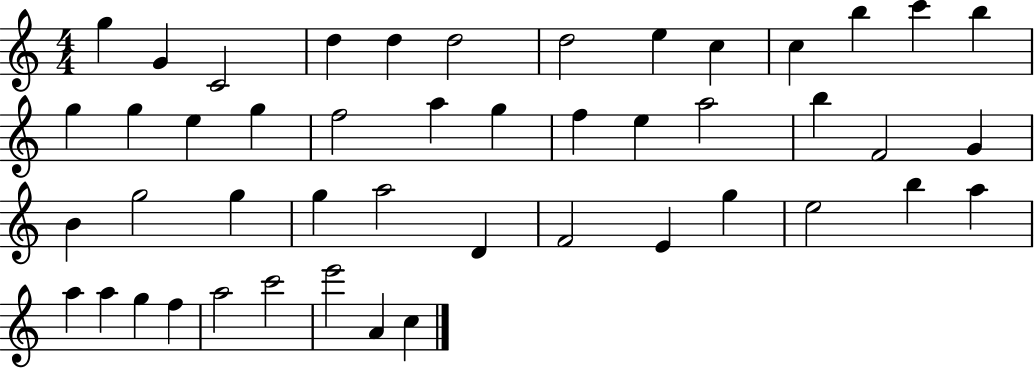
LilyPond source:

{
  \clef treble
  \numericTimeSignature
  \time 4/4
  \key c \major
  g''4 g'4 c'2 | d''4 d''4 d''2 | d''2 e''4 c''4 | c''4 b''4 c'''4 b''4 | \break g''4 g''4 e''4 g''4 | f''2 a''4 g''4 | f''4 e''4 a''2 | b''4 f'2 g'4 | \break b'4 g''2 g''4 | g''4 a''2 d'4 | f'2 e'4 g''4 | e''2 b''4 a''4 | \break a''4 a''4 g''4 f''4 | a''2 c'''2 | e'''2 a'4 c''4 | \bar "|."
}